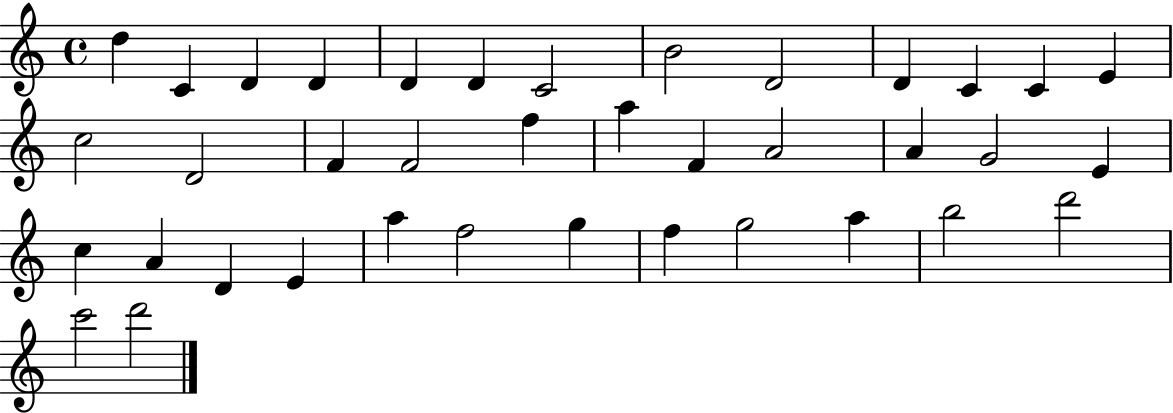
{
  \clef treble
  \time 4/4
  \defaultTimeSignature
  \key c \major
  d''4 c'4 d'4 d'4 | d'4 d'4 c'2 | b'2 d'2 | d'4 c'4 c'4 e'4 | \break c''2 d'2 | f'4 f'2 f''4 | a''4 f'4 a'2 | a'4 g'2 e'4 | \break c''4 a'4 d'4 e'4 | a''4 f''2 g''4 | f''4 g''2 a''4 | b''2 d'''2 | \break c'''2 d'''2 | \bar "|."
}